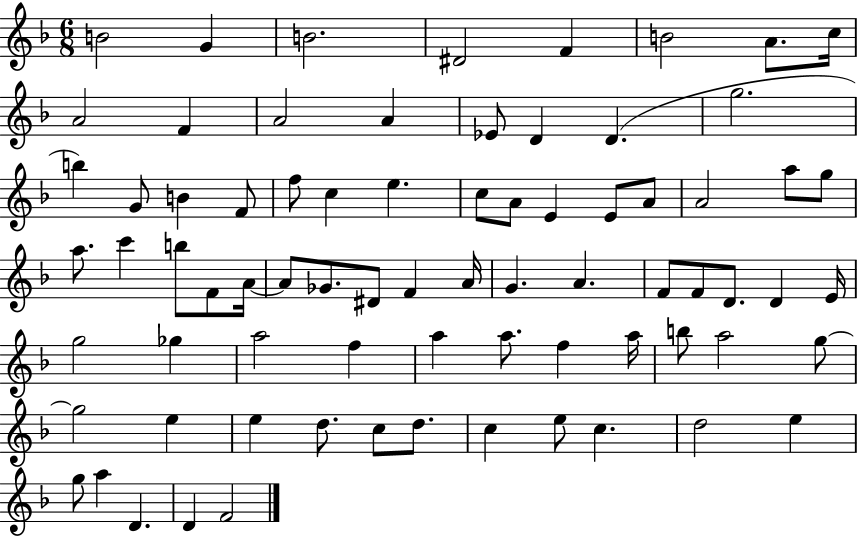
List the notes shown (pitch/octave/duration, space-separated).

B4/h G4/q B4/h. D#4/h F4/q B4/h A4/e. C5/s A4/h F4/q A4/h A4/q Eb4/e D4/q D4/q. G5/h. B5/q G4/e B4/q F4/e F5/e C5/q E5/q. C5/e A4/e E4/q E4/e A4/e A4/h A5/e G5/e A5/e. C6/q B5/e F4/e A4/s A4/e Gb4/e. D#4/e F4/q A4/s G4/q. A4/q. F4/e F4/e D4/e. D4/q E4/s G5/h Gb5/q A5/h F5/q A5/q A5/e. F5/q A5/s B5/e A5/h G5/e G5/h E5/q E5/q D5/e. C5/e D5/e. C5/q E5/e C5/q. D5/h E5/q G5/e A5/q D4/q. D4/q F4/h